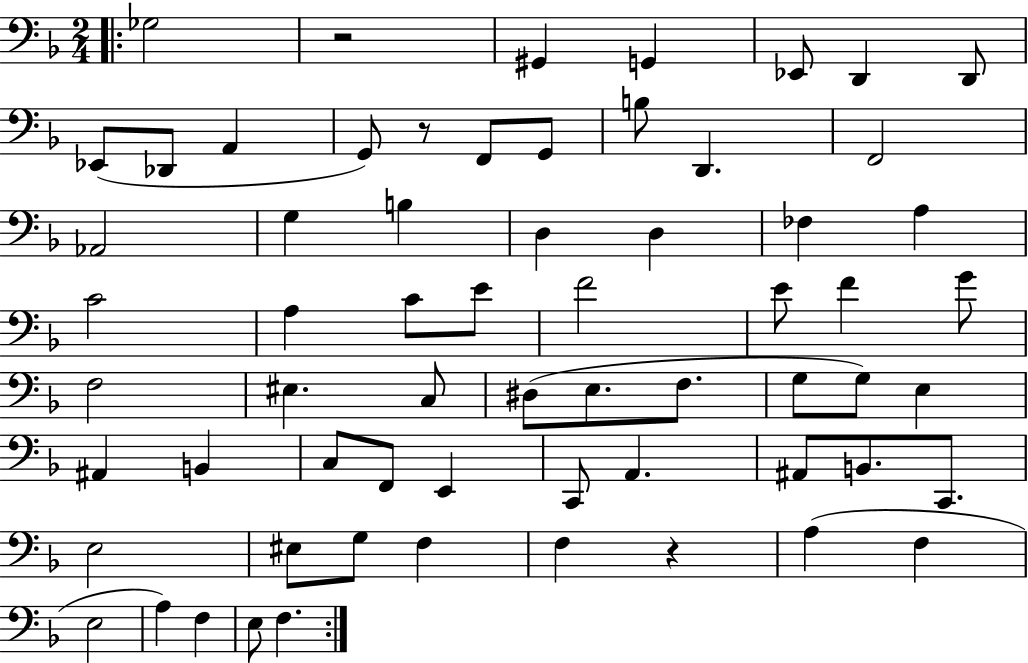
{
  \clef bass
  \numericTimeSignature
  \time 2/4
  \key f \major
  \repeat volta 2 { \bar ".|:" ges2 | r2 | gis,4 g,4 | ees,8 d,4 d,8 | \break ees,8( des,8 a,4 | g,8) r8 f,8 g,8 | b8 d,4. | f,2 | \break aes,2 | g4 b4 | d4 d4 | fes4 a4 | \break c'2 | a4 c'8 e'8 | f'2 | e'8 f'4 g'8 | \break f2 | eis4. c8 | dis8( e8. f8. | g8 g8) e4 | \break ais,4 b,4 | c8 f,8 e,4 | c,8 a,4. | ais,8 b,8. c,8. | \break e2 | eis8 g8 f4 | f4 r4 | a4( f4 | \break e2 | a4) f4 | e8 f4. | }
}